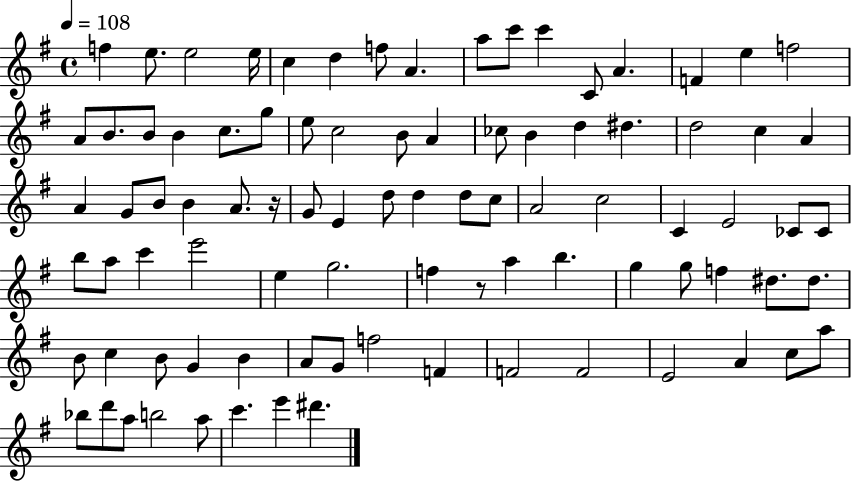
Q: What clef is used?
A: treble